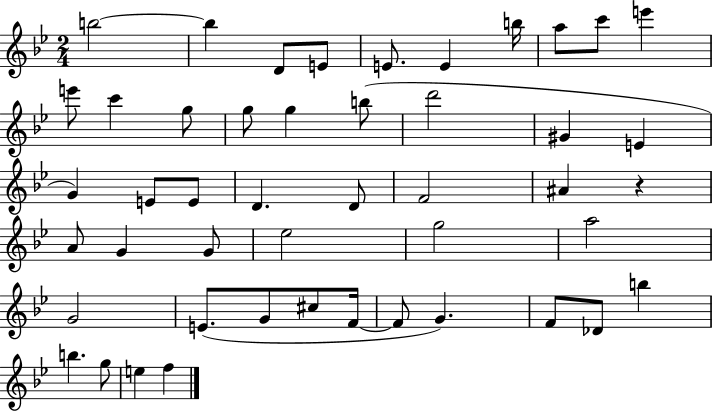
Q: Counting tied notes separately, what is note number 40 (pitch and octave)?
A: F4